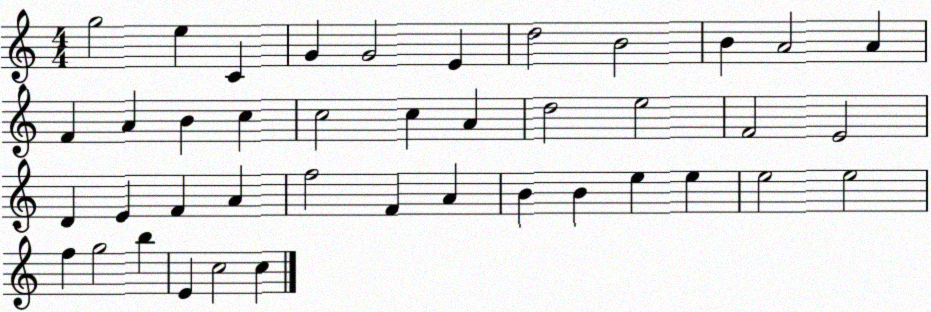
X:1
T:
M:4/4
L:1/8
K:C
g4 e2 C2 | G2 G4 E2 | d4 B4 | B2 A4 A2 |
F2 A2 B2 c2 | c4 c2 A2 | d4 e4 | F4 E4 |
D2 E2 F2 A2 | f4 F2 A2 | B2 B2 e2 e2 | e4 e4 |
f2 g4 b2 | E2 c4 c2 |]